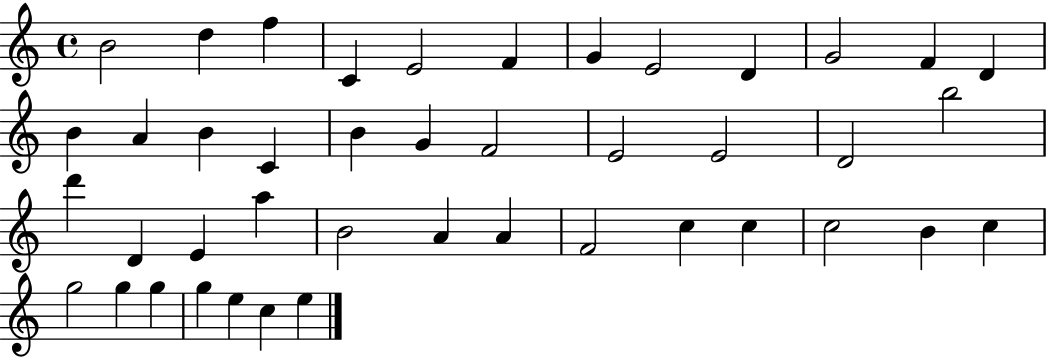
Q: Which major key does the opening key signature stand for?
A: C major